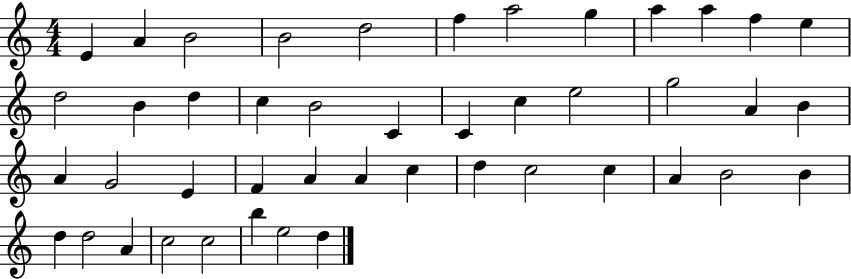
{
  \clef treble
  \numericTimeSignature
  \time 4/4
  \key c \major
  e'4 a'4 b'2 | b'2 d''2 | f''4 a''2 g''4 | a''4 a''4 f''4 e''4 | \break d''2 b'4 d''4 | c''4 b'2 c'4 | c'4 c''4 e''2 | g''2 a'4 b'4 | \break a'4 g'2 e'4 | f'4 a'4 a'4 c''4 | d''4 c''2 c''4 | a'4 b'2 b'4 | \break d''4 d''2 a'4 | c''2 c''2 | b''4 e''2 d''4 | \bar "|."
}